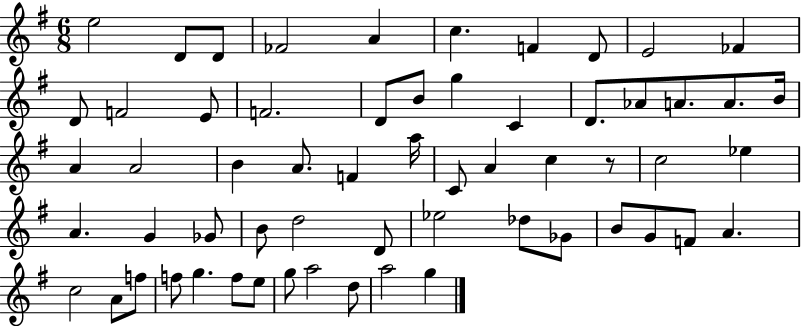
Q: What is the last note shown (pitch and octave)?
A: G5